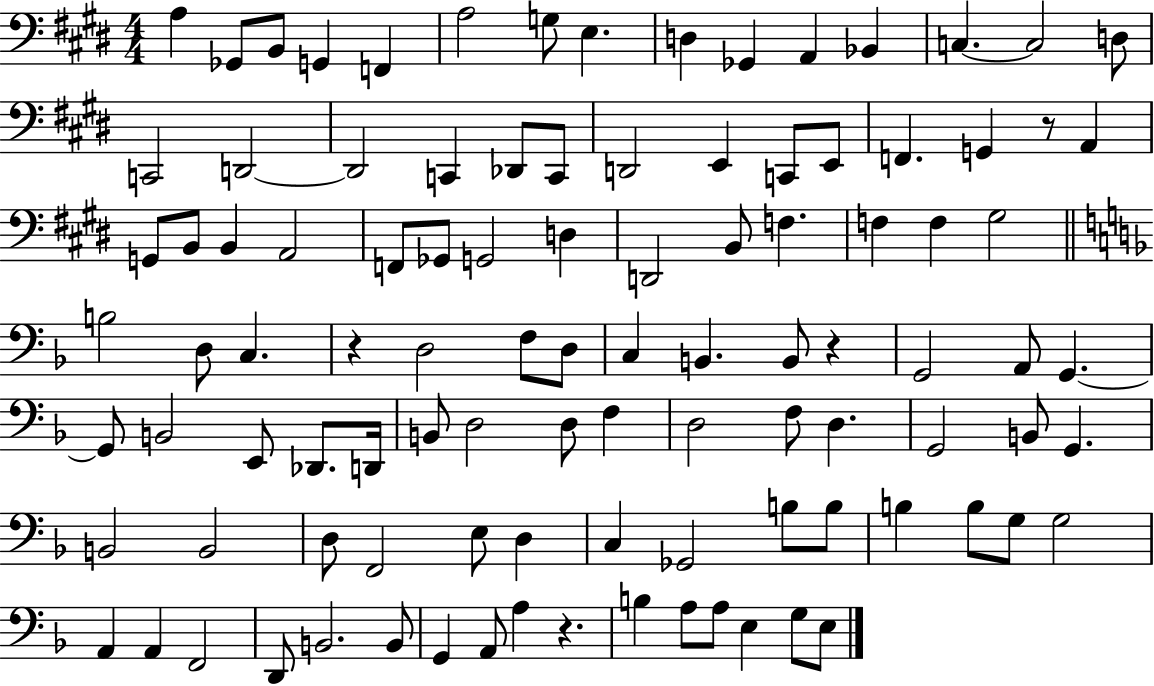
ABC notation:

X:1
T:
M:4/4
L:1/8
K:E clef=bass
A,2 _G,, B,, =G,,2 =F,,2 | A,4 =G, E,3 | =D,2 _G,,2 A,,2 _B,,2 | =C,3- =C,4 =D, |
=C,,4 =D,,4- | =D,,4 =C,,2 _D,, =C,, | =D,,4 E,,2 =C,, E,, | =F,,3 =G,,2 z A,,2 |
=G,, B,, B,,2 A,,4 | =F,, _G,, =G,,4 =D,2 | =D,,4 B,, =F,3 | =F,2 =F,2 G,4 ||
K:Dm clef=bass
=B,4 D, C,3 | z2 D,4 F, D, | C,2 =B,,3 =B,, z2 | G,,4 A,, G,,3- |
G,, =B,,4 E,, _D,,3/2 =D,,/2 | =B,, D,4 D, F,2 | D,4 F, D,3 | G,,4 =B,, G,,3 |
=B,,4 =B,,4 | D, F,,4 E, D,2 | C,2 _G,,4 =B, =B, | =B,2 =B, G, G,4 |
A,,2 A,,2 F,,4 | D,, =B,,6 =B,, | G,,2 A,, A,2 z3 | =B,2 A, A, E,2 G, E, |]